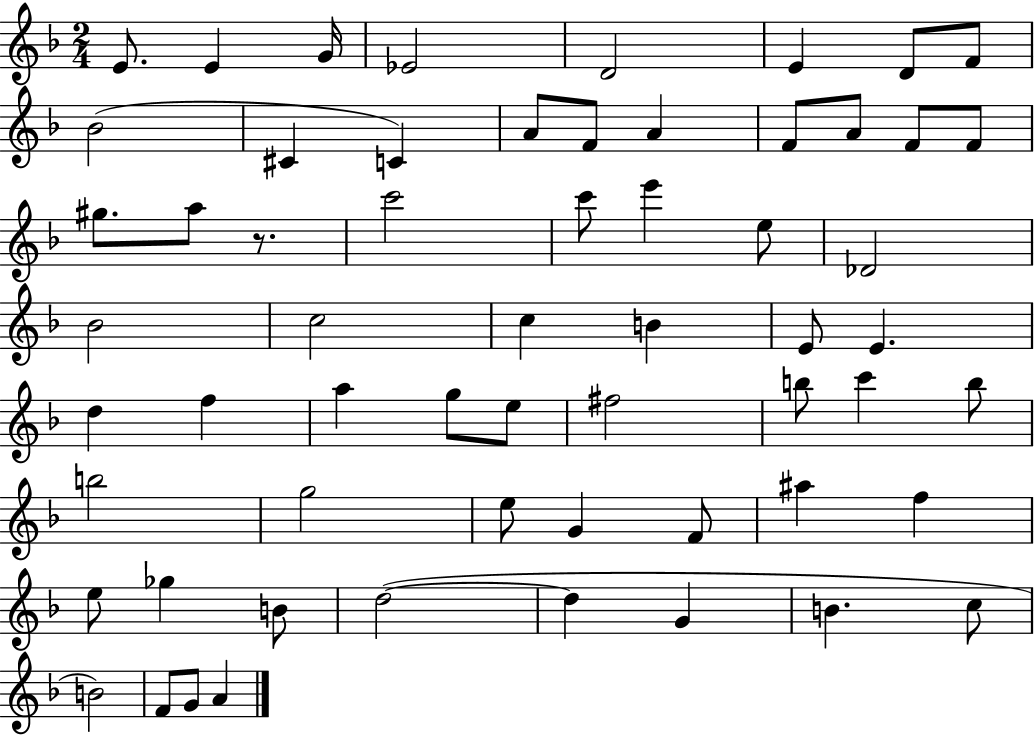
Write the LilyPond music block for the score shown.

{
  \clef treble
  \numericTimeSignature
  \time 2/4
  \key f \major
  e'8. e'4 g'16 | ees'2 | d'2 | e'4 d'8 f'8 | \break bes'2( | cis'4 c'4) | a'8 f'8 a'4 | f'8 a'8 f'8 f'8 | \break gis''8. a''8 r8. | c'''2 | c'''8 e'''4 e''8 | des'2 | \break bes'2 | c''2 | c''4 b'4 | e'8 e'4. | \break d''4 f''4 | a''4 g''8 e''8 | fis''2 | b''8 c'''4 b''8 | \break b''2 | g''2 | e''8 g'4 f'8 | ais''4 f''4 | \break e''8 ges''4 b'8 | d''2~( | d''4 g'4 | b'4. c''8 | \break b'2) | f'8 g'8 a'4 | \bar "|."
}